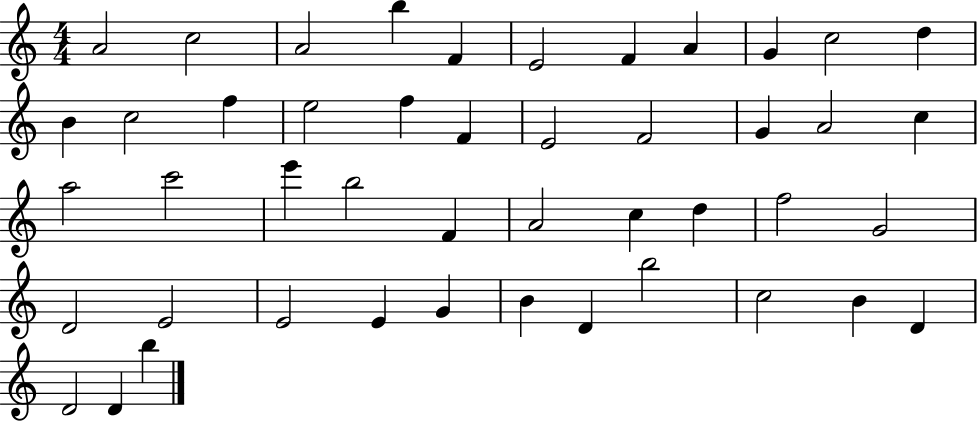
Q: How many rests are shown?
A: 0